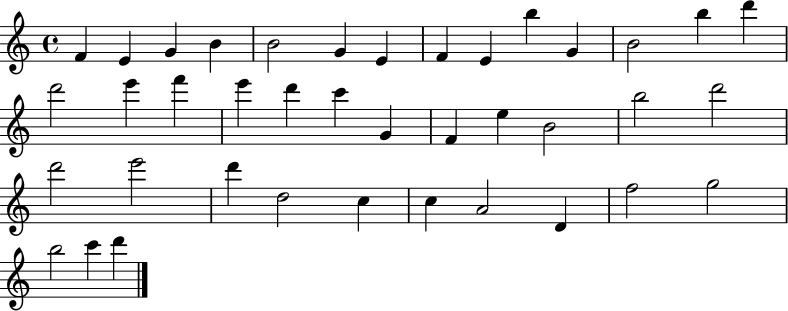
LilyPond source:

{
  \clef treble
  \time 4/4
  \defaultTimeSignature
  \key c \major
  f'4 e'4 g'4 b'4 | b'2 g'4 e'4 | f'4 e'4 b''4 g'4 | b'2 b''4 d'''4 | \break d'''2 e'''4 f'''4 | e'''4 d'''4 c'''4 g'4 | f'4 e''4 b'2 | b''2 d'''2 | \break d'''2 e'''2 | d'''4 d''2 c''4 | c''4 a'2 d'4 | f''2 g''2 | \break b''2 c'''4 d'''4 | \bar "|."
}